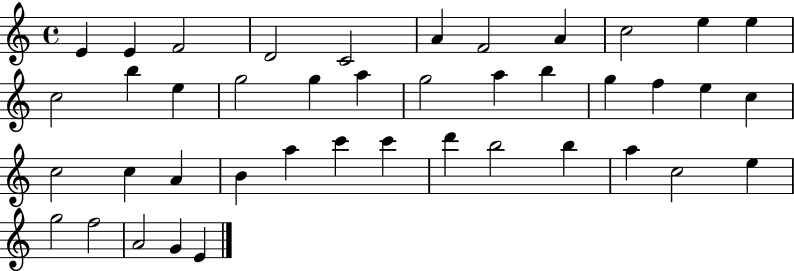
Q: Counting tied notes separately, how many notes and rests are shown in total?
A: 42